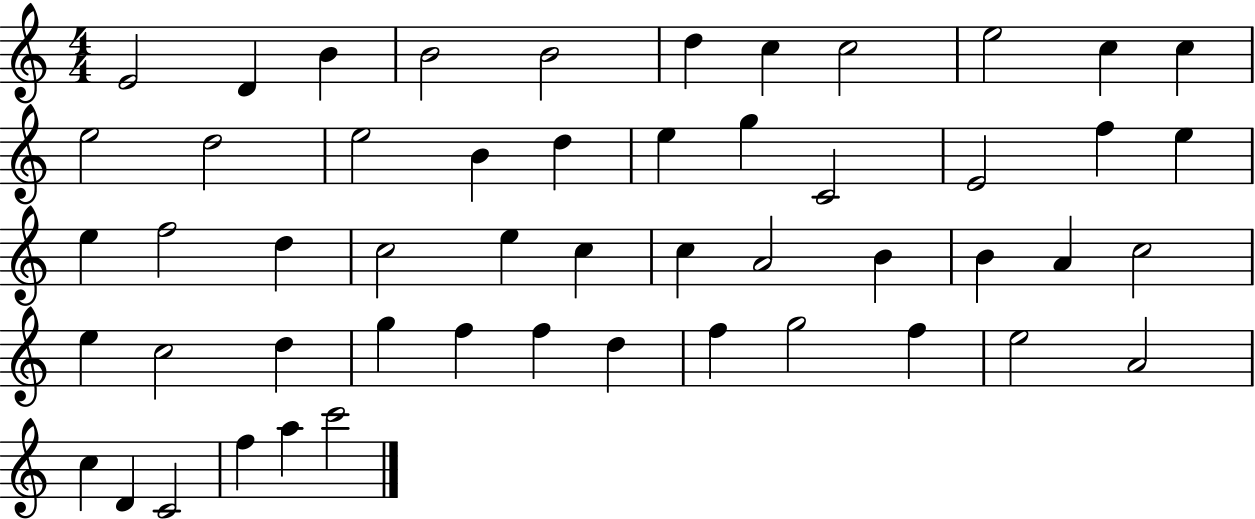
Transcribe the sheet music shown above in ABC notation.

X:1
T:
M:4/4
L:1/8
K:C
E4 D2 B2 | B4 B4 | d2 c2 c4 | e4 c2 c2 |
e4 d4 | e4 B2 d2 | e2 g2 C4 | E4 f2 e2 |
e2 f4 d2 | c4 e2 c2 | c2 A4 B2 | B2 A2 c4 |
e2 c4 d2 | g2 f2 f2 d2 | f2 g4 f2 | e4 A4 |
c2 D2 C4 | f2 a2 c'4 |]